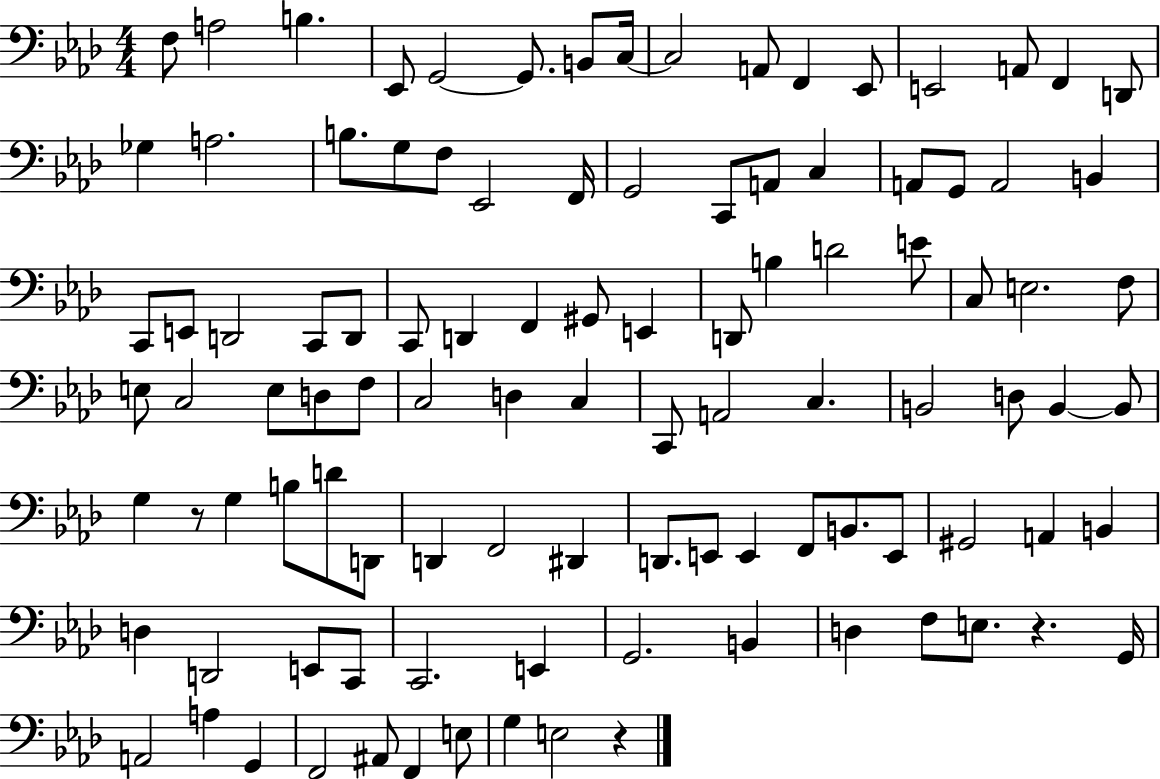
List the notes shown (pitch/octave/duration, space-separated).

F3/e A3/h B3/q. Eb2/e G2/h G2/e. B2/e C3/s C3/h A2/e F2/q Eb2/e E2/h A2/e F2/q D2/e Gb3/q A3/h. B3/e. G3/e F3/e Eb2/h F2/s G2/h C2/e A2/e C3/q A2/e G2/e A2/h B2/q C2/e E2/e D2/h C2/e D2/e C2/e D2/q F2/q G#2/e E2/q D2/e B3/q D4/h E4/e C3/e E3/h. F3/e E3/e C3/h E3/e D3/e F3/e C3/h D3/q C3/q C2/e A2/h C3/q. B2/h D3/e B2/q B2/e G3/q R/e G3/q B3/e D4/e D2/e D2/q F2/h D#2/q D2/e. E2/e E2/q F2/e B2/e. E2/e G#2/h A2/q B2/q D3/q D2/h E2/e C2/e C2/h. E2/q G2/h. B2/q D3/q F3/e E3/e. R/q. G2/s A2/h A3/q G2/q F2/h A#2/e F2/q E3/e G3/q E3/h R/q